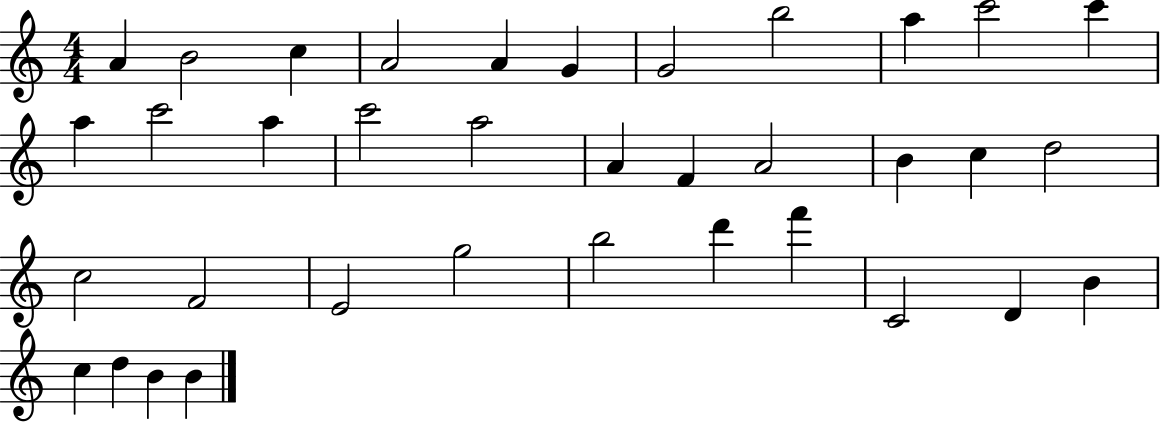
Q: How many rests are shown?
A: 0